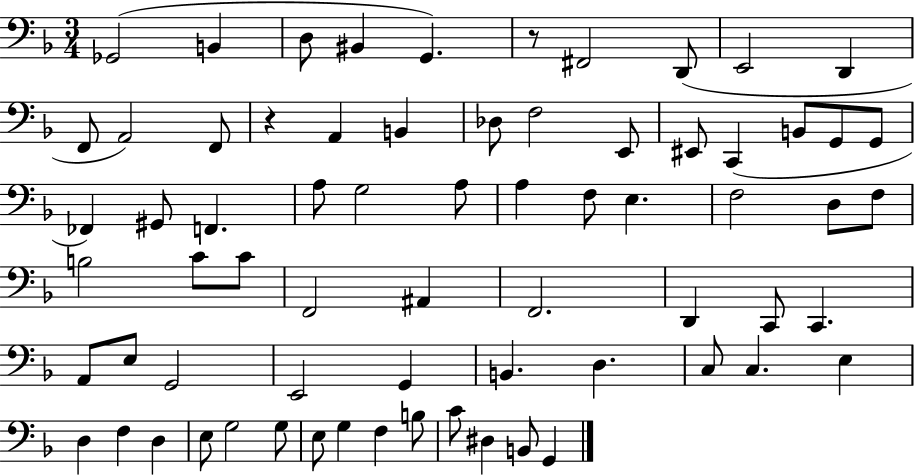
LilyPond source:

{
  \clef bass
  \numericTimeSignature
  \time 3/4
  \key f \major
  ges,2( b,4 | d8 bis,4 g,4.) | r8 fis,2 d,8( | e,2 d,4 | \break f,8 a,2) f,8 | r4 a,4 b,4 | des8 f2 e,8 | eis,8 c,4( b,8 g,8 g,8 | \break fes,4) gis,8 f,4. | a8 g2 a8 | a4 f8 e4. | f2 d8 f8 | \break b2 c'8 c'8 | f,2 ais,4 | f,2. | d,4 c,8 c,4. | \break a,8 e8 g,2 | e,2 g,4 | b,4. d4. | c8 c4. e4 | \break d4 f4 d4 | e8 g2 g8 | e8 g4 f4 b8 | c'8 dis4 b,8 g,4 | \break \bar "|."
}